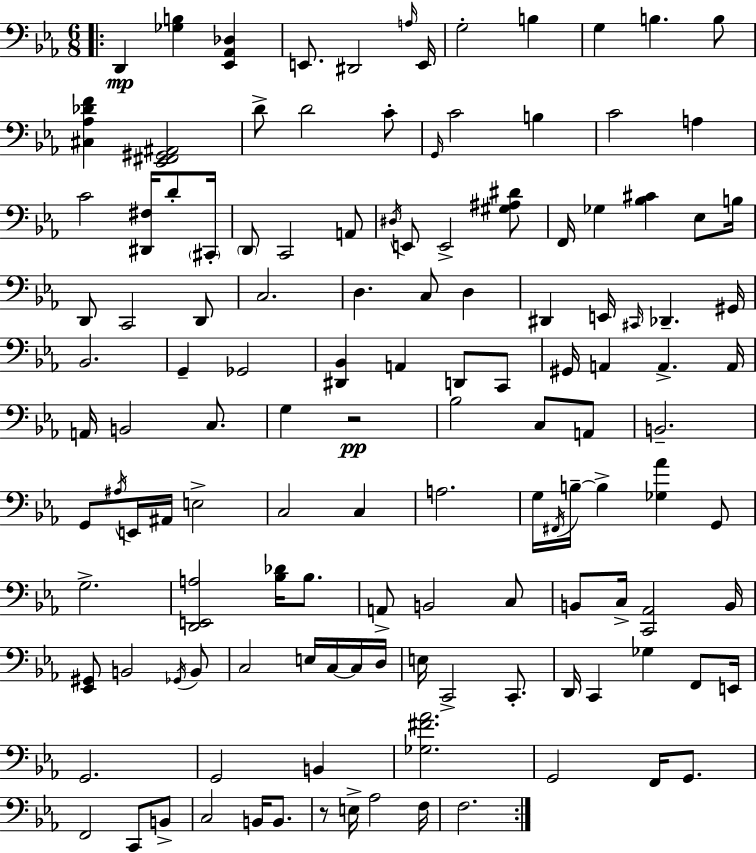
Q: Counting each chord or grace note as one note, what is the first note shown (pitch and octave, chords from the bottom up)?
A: D2